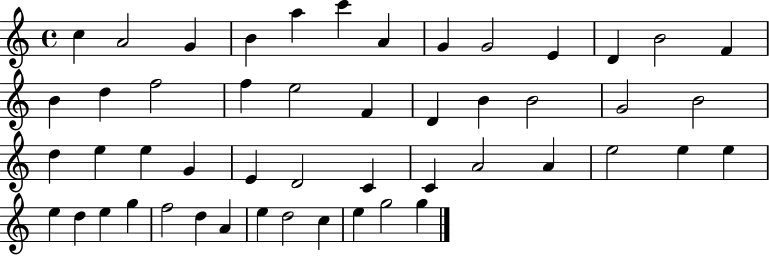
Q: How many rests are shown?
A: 0